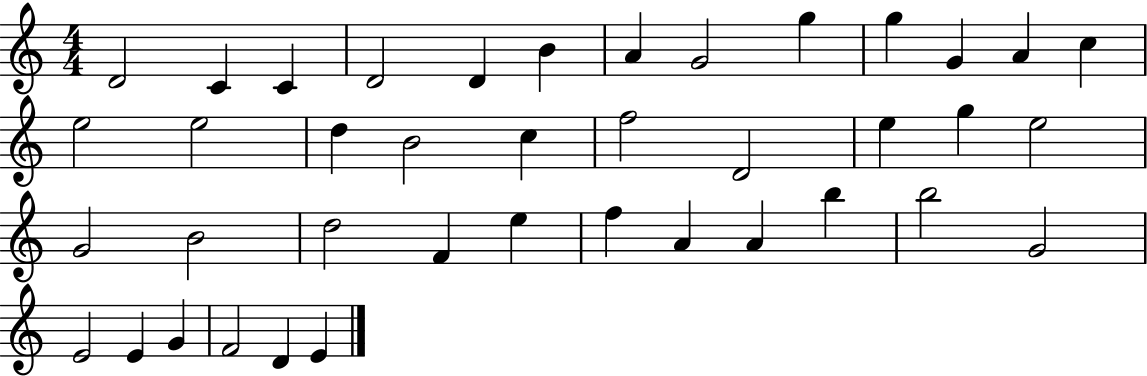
D4/h C4/q C4/q D4/h D4/q B4/q A4/q G4/h G5/q G5/q G4/q A4/q C5/q E5/h E5/h D5/q B4/h C5/q F5/h D4/h E5/q G5/q E5/h G4/h B4/h D5/h F4/q E5/q F5/q A4/q A4/q B5/q B5/h G4/h E4/h E4/q G4/q F4/h D4/q E4/q